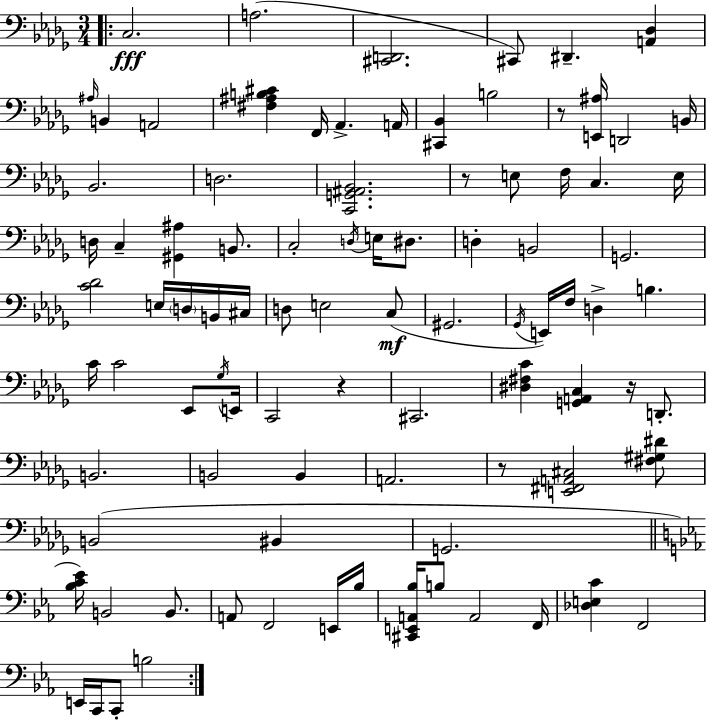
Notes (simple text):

C3/h. A3/h. [C#2,D2]/h. C#2/e D#2/q. [A2,Db3]/q {A#3/s} B2/q A2/h [F#3,A#3,B3,C#4]/q F2/s Ab2/q. A2/s [C#2,Bb2]/q B3/h R/e [E2,A#3]/s D2/h B2/s Bb2/h. D3/h. [C2,G2,A#2,Bb2]/h. R/e E3/e F3/s C3/q. E3/s D3/s C3/q [G#2,A#3]/q B2/e. C3/h {D3/s} E3/s D#3/e. D3/q B2/h G2/h. [C4,Db4]/h E3/s D3/s B2/s C#3/s D3/e E3/h C3/e G#2/h. {Gb2/s} E2/s F3/s D3/q B3/q. C4/s C4/h Eb2/e {Gb3/s} E2/s C2/h R/q C#2/h. [D#3,F#3,C4]/q [G2,A2,C3]/q R/s D2/e. B2/h. B2/h B2/q A2/h. R/e [E2,F#2,A2,C#3]/h [F#3,G#3,D#4]/e B2/h B#2/q G2/h. [Bb3,C4,Eb4]/s B2/h B2/e. A2/e F2/h E2/s Bb3/s [C#2,E2,A2,Bb3]/s B3/e A2/h F2/s [Db3,E3,C4]/q F2/h E2/s C2/s C2/e B3/h